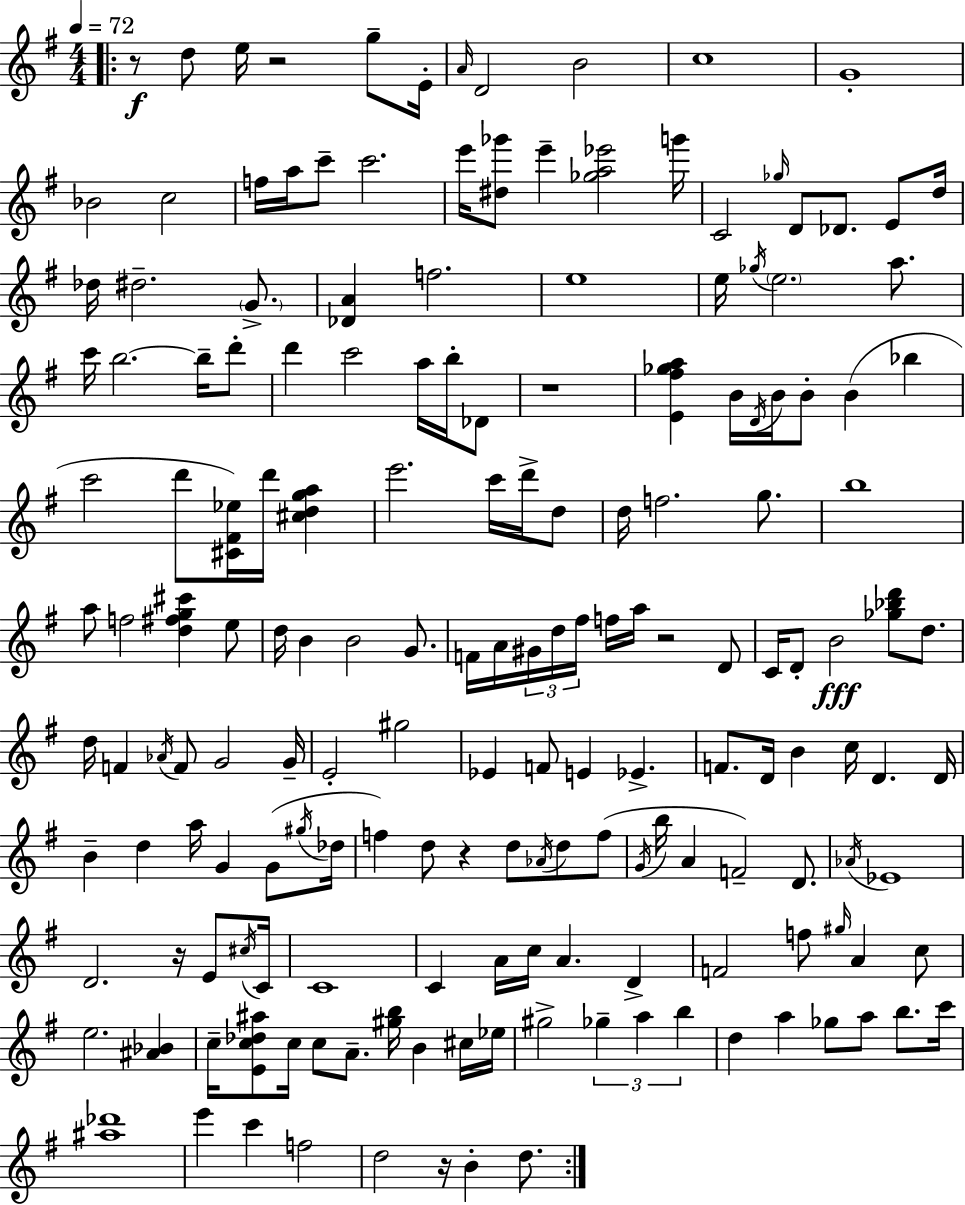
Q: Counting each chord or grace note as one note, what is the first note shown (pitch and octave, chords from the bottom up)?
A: D5